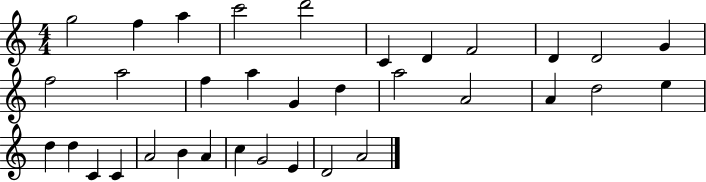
X:1
T:
M:4/4
L:1/8
K:C
g4 f2 a2 | c'4 d'4 | C2 D2 F4 | D2 D4 G2 |
f4 a4 | f2 a2 G2 d2 | a4 A4 | A2 d4 e2 |
d2 d2 C2 C2 | A4 B2 A2 | c2 G4 E2 | D4 A4 |]